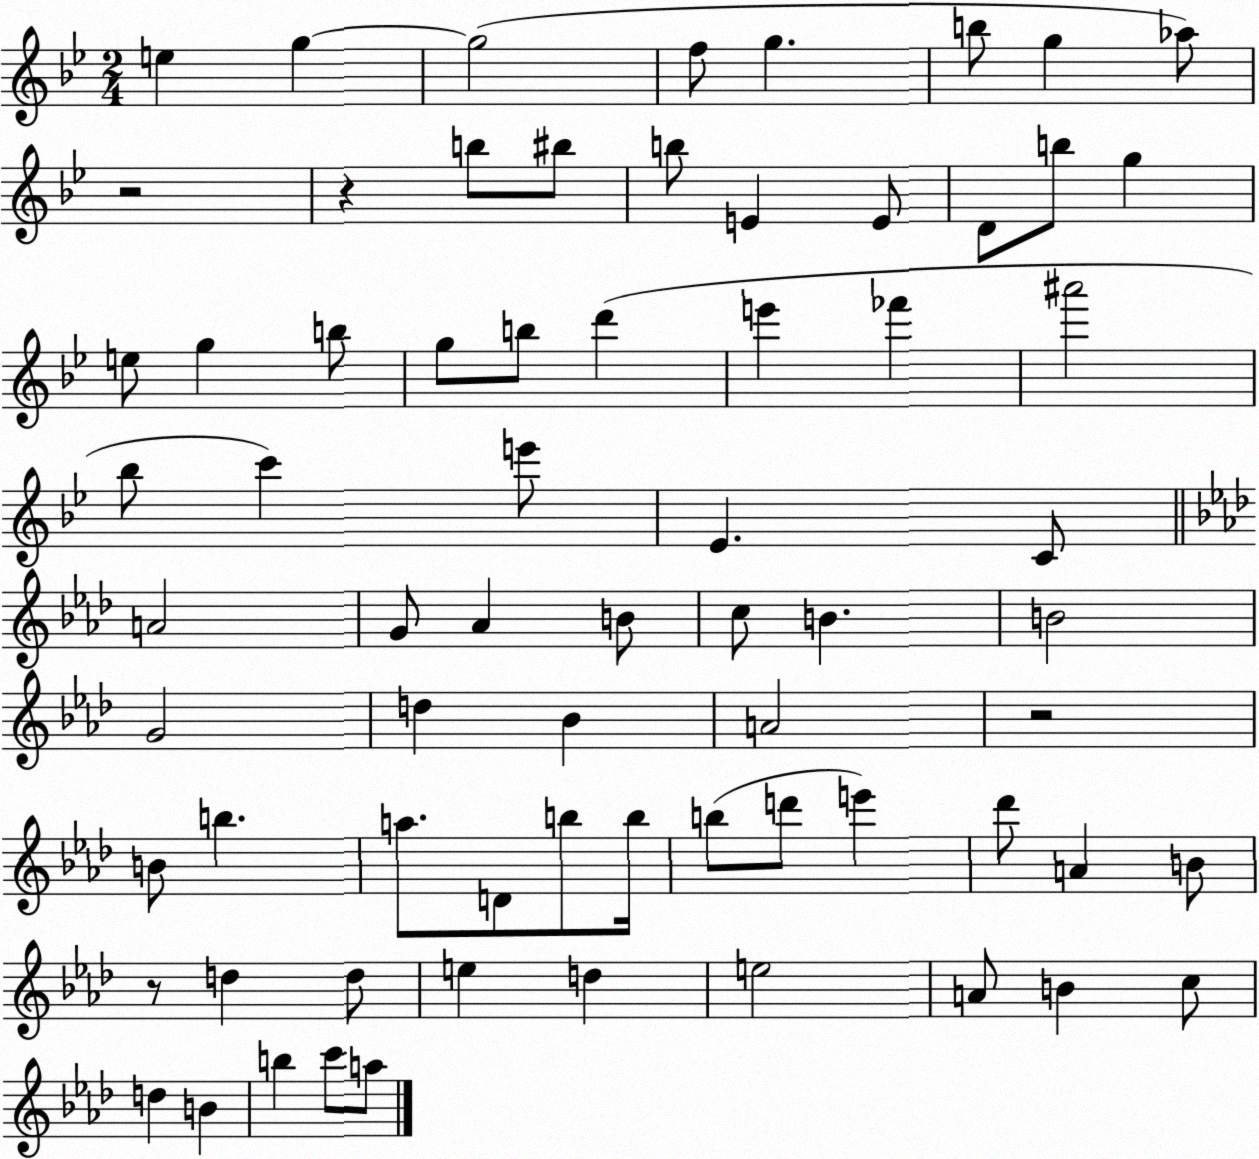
X:1
T:
M:2/4
L:1/8
K:Bb
=e2 g2- | (g4 | f g3 | =b g2 _a) |
z4 | z2 =b ^b | =b =E2 =E | D =b g2 |
=e g2 =b | g =b (d'2 | =e'2 _f'2 | ^a'4 |
b c'2) =e' | E3 C ||
K:Fm
=A4 | G A2 =B | c =B3 | =B4 |
G4 | =d2 B2 | =A4 | z4 |
=B =b3 | =a3/2 =D =b =b/2 | (=b =d' =e'2) | d' =A2 =B |
z =d2 =d | =e2 =d2 | =e4 | =A =B2 c |
=d2 =B2 | =b2 c' =a |]